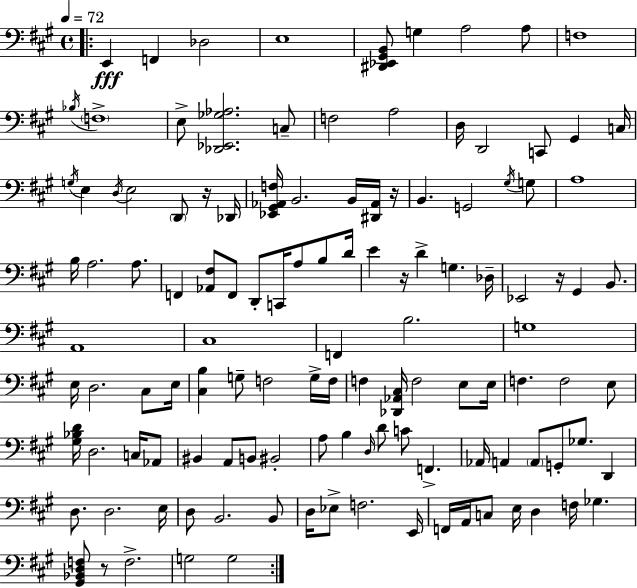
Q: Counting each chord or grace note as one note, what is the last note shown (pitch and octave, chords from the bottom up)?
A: G3